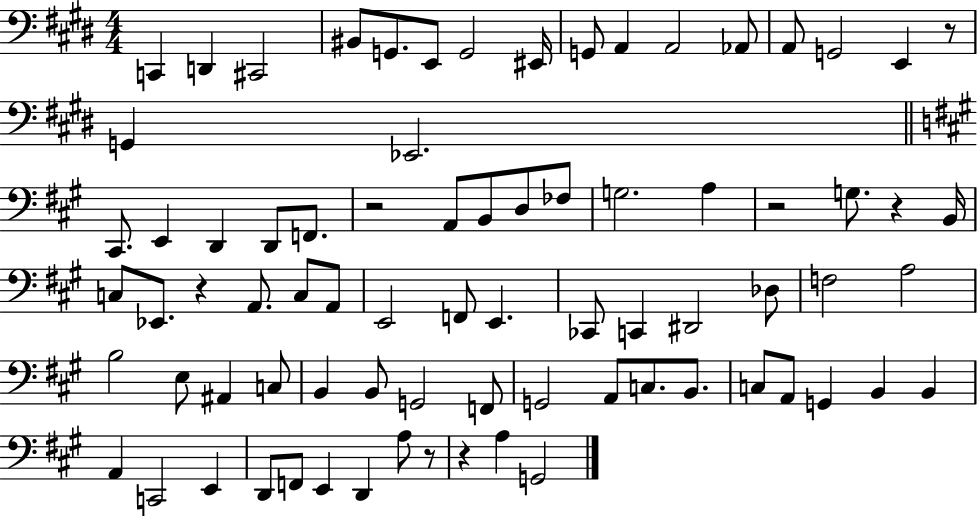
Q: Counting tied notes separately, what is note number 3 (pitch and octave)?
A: C#2